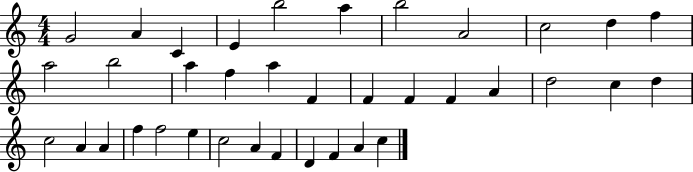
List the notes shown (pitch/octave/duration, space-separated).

G4/h A4/q C4/q E4/q B5/h A5/q B5/h A4/h C5/h D5/q F5/q A5/h B5/h A5/q F5/q A5/q F4/q F4/q F4/q F4/q A4/q D5/h C5/q D5/q C5/h A4/q A4/q F5/q F5/h E5/q C5/h A4/q F4/q D4/q F4/q A4/q C5/q